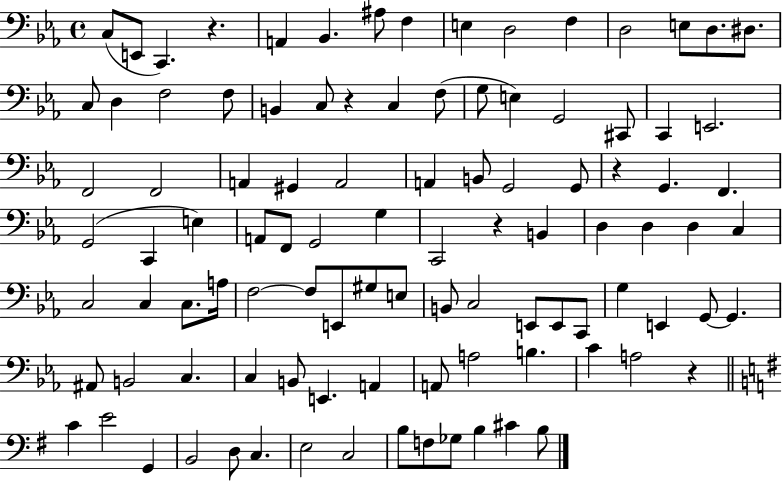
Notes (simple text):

C3/e E2/e C2/q. R/q. A2/q Bb2/q. A#3/e F3/q E3/q D3/h F3/q D3/h E3/e D3/e. D#3/e. C3/e D3/q F3/h F3/e B2/q C3/e R/q C3/q F3/e G3/e E3/q G2/h C#2/e C2/q E2/h. F2/h F2/h A2/q G#2/q A2/h A2/q B2/e G2/h G2/e R/q G2/q. F2/q. G2/h C2/q E3/q A2/e F2/e G2/h G3/q C2/h R/q B2/q D3/q D3/q D3/q C3/q C3/h C3/q C3/e. A3/s F3/h F3/e E2/e G#3/e E3/e B2/e C3/h E2/e E2/e C2/e G3/q E2/q G2/e G2/q. A#2/e B2/h C3/q. C3/q B2/e E2/q. A2/q A2/e A3/h B3/q. C4/q A3/h R/q C4/q E4/h G2/q B2/h D3/e C3/q. E3/h C3/h B3/e F3/e Gb3/e B3/q C#4/q B3/e